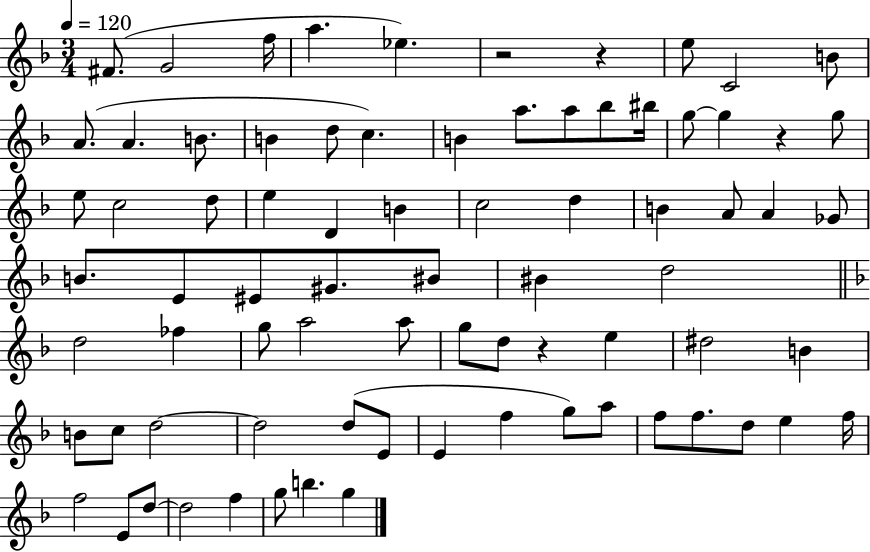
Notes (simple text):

F#4/e. G4/h F5/s A5/q. Eb5/q. R/h R/q E5/e C4/h B4/e A4/e. A4/q. B4/e. B4/q D5/e C5/q. B4/q A5/e. A5/e Bb5/e B#5/s G5/e G5/q R/q G5/e E5/e C5/h D5/e E5/q D4/q B4/q C5/h D5/q B4/q A4/e A4/q Gb4/e B4/e. E4/e E#4/e G#4/e. B#4/e B#4/q D5/h D5/h Fb5/q G5/e A5/h A5/e G5/e D5/e R/q E5/q D#5/h B4/q B4/e C5/e D5/h D5/h D5/e E4/e E4/q F5/q G5/e A5/e F5/e F5/e. D5/e E5/q F5/s F5/h E4/e D5/e D5/h F5/q G5/e B5/q. G5/q